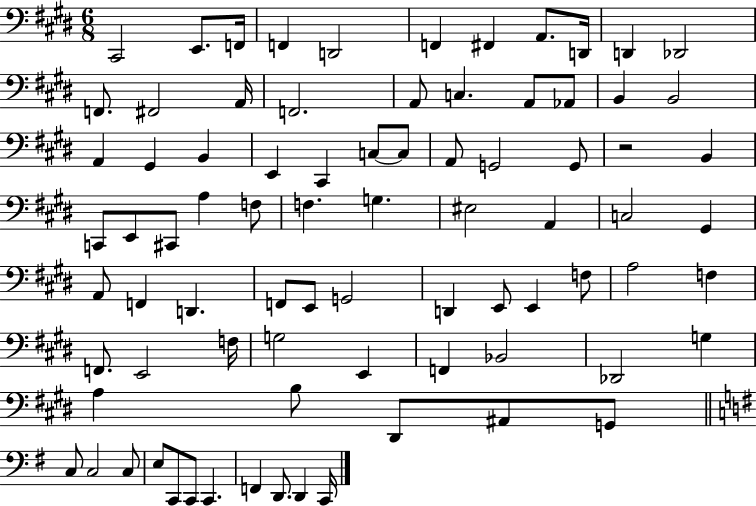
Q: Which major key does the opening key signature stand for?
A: E major